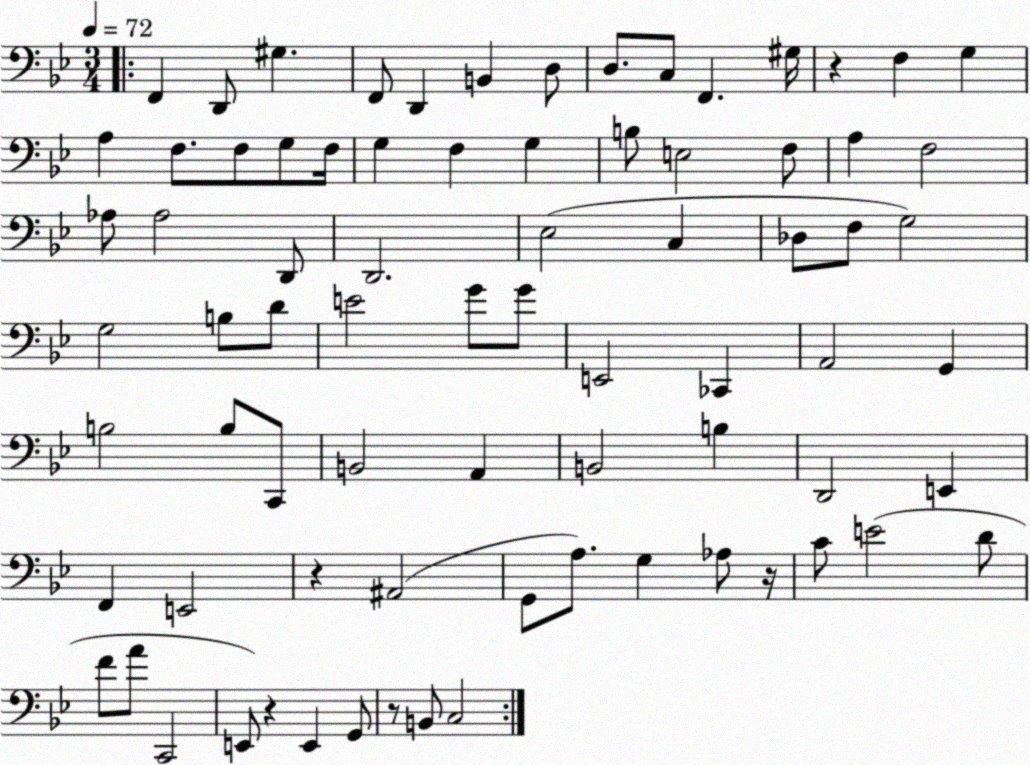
X:1
T:
M:3/4
L:1/8
Q:1/4=72
K:Bb clef=bass
|: F,,2 D,, ^G,3 | F,, D,,2 =B,,2 D, | D,3/2 C, F,,3 ^G,/2 | z2 F,2 G,2 |
A,2 F,3/2 F, G, F,/2 | G,2 F,2 G,2 | =B, =E,4 F, | A,2 F,4 |
_A, _A,4 D,, | D,,6 | (E,4 C,2 | _D, F, G,4) |
G,4 =B, D | =E4 G G | =E,,4 _C,,2 | A,,4 G,,2 |
=B,4 =B, C,, | =B,,4 A,,2 | =B,,4 =B,2 | D,,4 =E,,2 |
F,,2 =E,,4 | z2 (^A,,4 | G,, A,3/2) G,2 _A, z/2 | C (=E4 D |
F A C,,4 | =E,,) z2 =E,,2 G,, | z =B,, C,4 :|